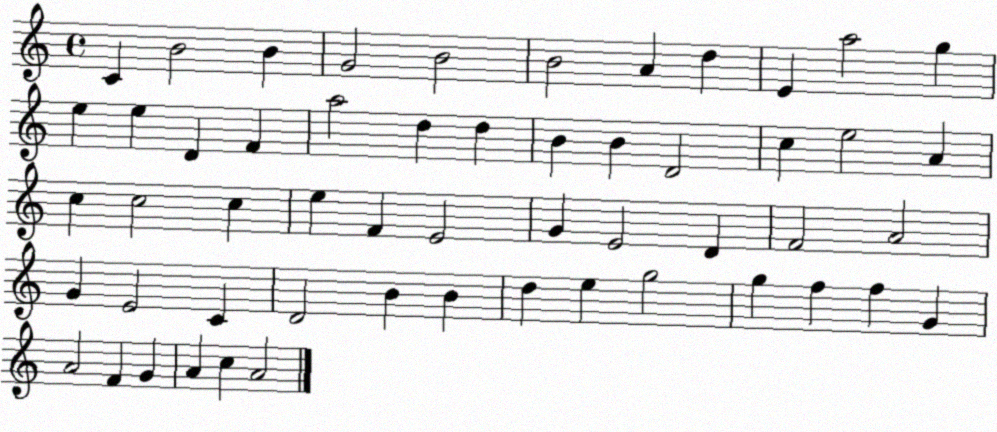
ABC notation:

X:1
T:
M:C
L:1/8
K:C
C2 B4 B2 | G4 B4 | B4 A2 d2 | E2 a4 g2 |
e2 e2 D2 F2 | a4 d2 d2 | B2 B2 D4 | c2 e4 A2 |
c2 c4 c2 | e2 F2 E4 | G2 E4 D2 | F4 A4 |
G2 E4 C2 | D4 B2 B2 | d2 e2 g4 | g2 f2 f2 G2 |
A4 F2 G2 | A2 c2 A4 |]